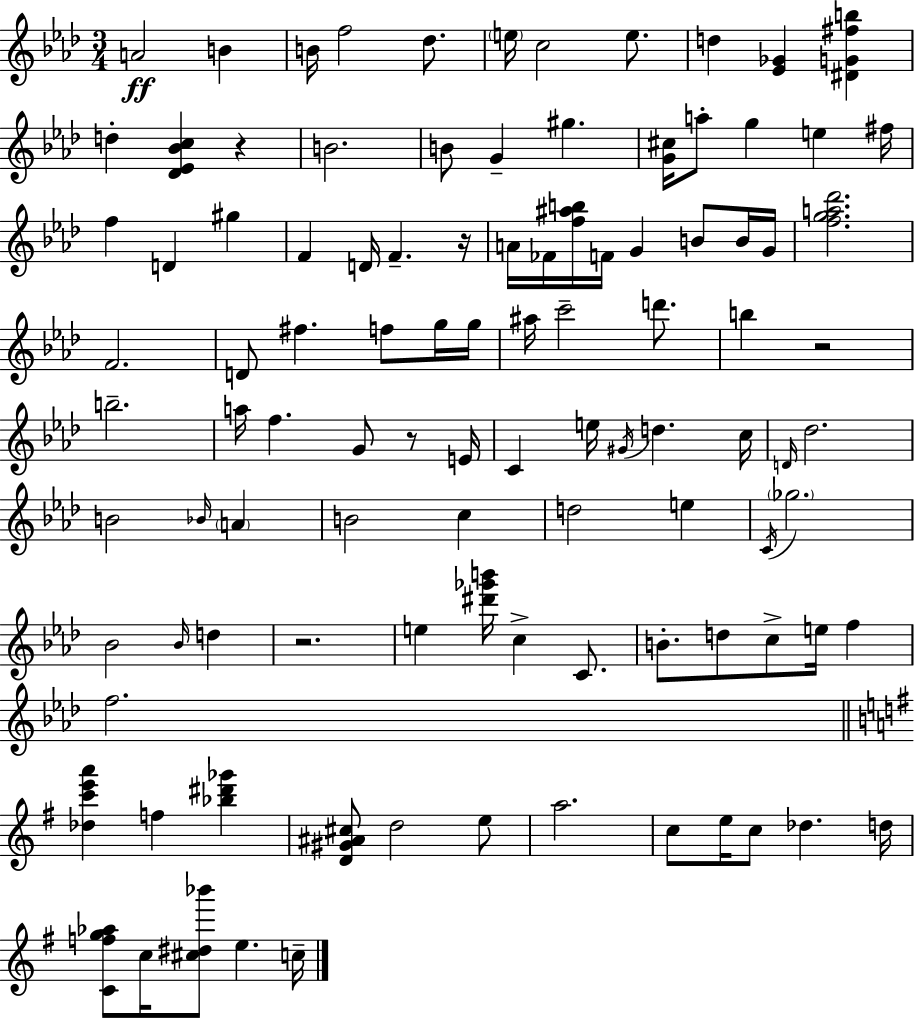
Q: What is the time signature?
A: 3/4